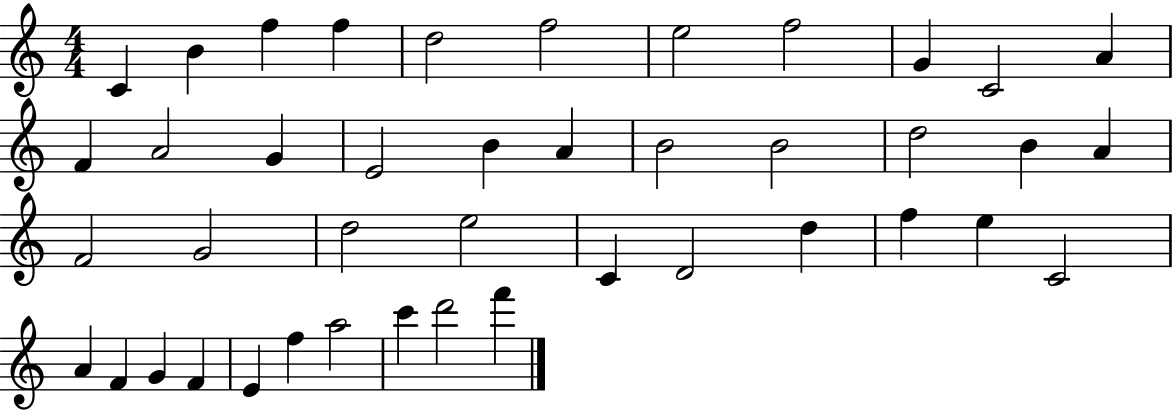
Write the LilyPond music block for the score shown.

{
  \clef treble
  \numericTimeSignature
  \time 4/4
  \key c \major
  c'4 b'4 f''4 f''4 | d''2 f''2 | e''2 f''2 | g'4 c'2 a'4 | \break f'4 a'2 g'4 | e'2 b'4 a'4 | b'2 b'2 | d''2 b'4 a'4 | \break f'2 g'2 | d''2 e''2 | c'4 d'2 d''4 | f''4 e''4 c'2 | \break a'4 f'4 g'4 f'4 | e'4 f''4 a''2 | c'''4 d'''2 f'''4 | \bar "|."
}